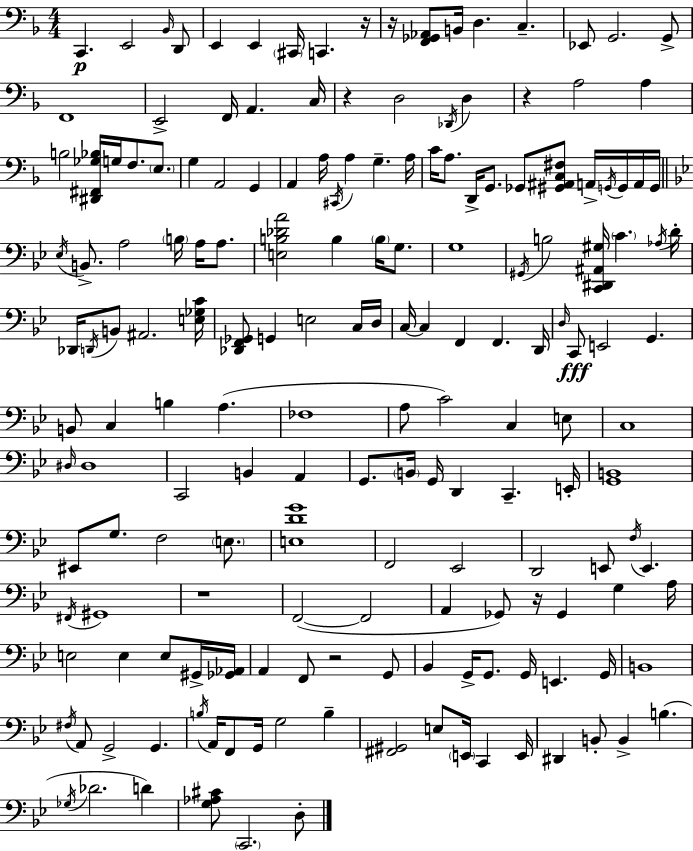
X:1
T:
M:4/4
L:1/8
K:F clef=bass
!p!C,,3 E,,4 {B,,/2} D,, | E,,2 E,,2 ^C,,/2 =C,,3 z/2 | z/2 [F,,_G,,_A,,] =B,,/2 D,3 !tenuto!C,3 | _E,, G,,6 !accent!G,, |
F,,8 | !accent!E,,4 F,,/2 A,,3 C,/2 | z2 D,4 {/_D,,/2} =D,2 | z2 A,4 A,2 |
=B,4 [^D,,^F,,_G,_B,]/2 =G,/2 =F,3/2 E,3/2 | G,2 A,,4 G,,2 | A,,2 A,/2 {/^C,,/2} A,2 !tenuto!G,3 A,/2 | C/2 A,3/2 !accent!D,,/2 G,,3/2 _G,, [^G,,^A,,C,^F,] !accent!=A,,/2 {/=G,,/2} =G,,/2 =A,,/2 =G,,/2 ||
K:Bb clef=bass
{/E,/2} !accent!=B,,3/2 A,4 =B,/2 A,/2 A,3/2 | [=E,=B,_DA]4 =B,2 =B,/2 G,3/2 | G,8 | {/^G,,/2} =B,4 [C,,^D,,^A,,^G,]/2 C3 {/_A,/2} .=D/2 |
_D,,/2 {/=D,,/2} =B,, ^A,,6 [=E,_G,C]/2 | [_D,,F,,_G,,] =G,,2 =E,4 C,/2 =D,/2 | C,/2- C,2 F,,2 F,,3 D,,/2 | {D,/2} !fff!C,, =E,,4 G,,3 |
=B,, C,2 =B,2 (A,3 | _F,8 | A, C4) C,2 =E, | C,8 |
{^D,/2} ^D,8 | C,,4 =B,,2 A,,2 | G,,3/2 =B,,/2 G,,/2 D,,2 !tenuto!C,,3 .=E,,/2 | [G,,=B,,]8 |
^E,, G,3/2 F,4 =E,3/2 | [=E,DG]8 | F,,4 E,,4 | D,,4 =E,, {/F,/2} =E,,3 |
{/^F,,/2} ^G,,8 | z8 | (F,,4- F,,4 | A,,2 _G,,) z/2 _G,,2 =G,2 A,/2 |
=E,4 =E,2 =E, !accent!^G,,/2 [_G,,_A,,]/2 | A,,2 F,, z4 G,, | B,,2 !accent!G,,/2 G,,3/2 G,,/2 =E,,3 G,,/2 | =B,,8 |
{/^F,/2} A,, !accent!G,,4 G,,3 | {/=B,/2} A,,/2 F,, G,,/2 G,4 !tenuto!=B,2 | [^F,,^G,,]4 =E, =E,,/2 C,,2 =E,,/2 | ^D,,2 .=B,, !accent!=B,,2 (=B,3 |
{/_G,/2} _D6 =D2) | [G,_A,^C] =C,,6 .D, |]